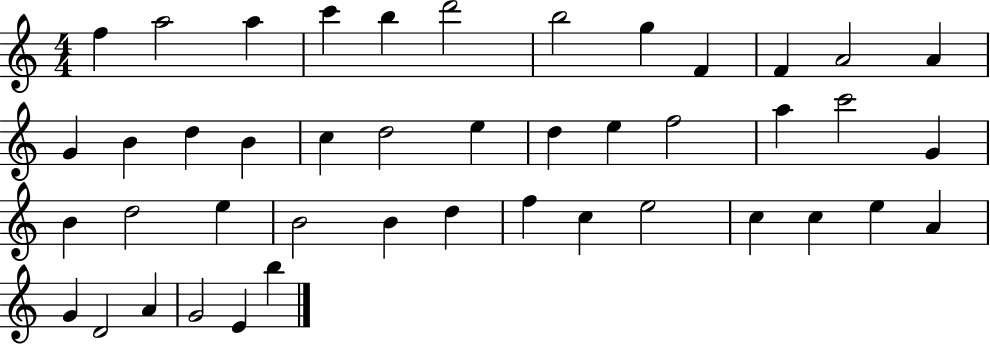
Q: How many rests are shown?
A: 0